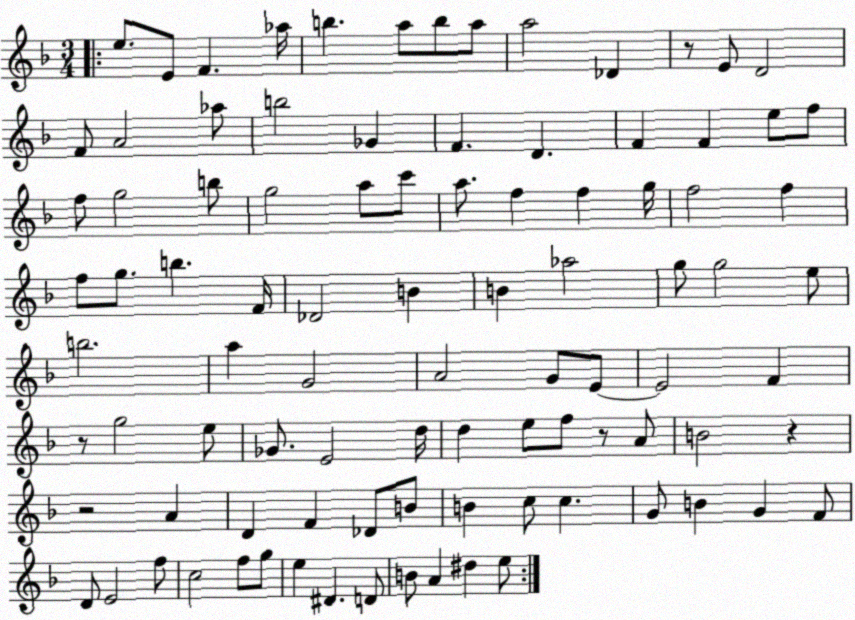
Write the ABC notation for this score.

X:1
T:
M:3/4
L:1/8
K:F
|: e3/2 E F3 _a/2 | =b3 a =b a | a4 _D2 | z E D4 |
F A4 _a | =b4 _G2 | F3 D3 | F2 F2 e f |
f g4 =b | g4 a c' | a3/2 f2 f2 g/2 | f4 f2 |
f g3/2 =b3 F/2 | _D4 =B2 | =B2 _a4 | g g4 e |
=b6 | a2 G4 | A4 G E- | E4 F2 |
z g4 e | _G3/2 E4 d/2 | d2 e f z A | =B4 z2 |
z4 A2 | D2 F2 _D =B | =B2 c c3 | G =B2 G2 F |
D E4 f | c4 f g | e2 ^D3 =D | =B A2 ^d2 e :|